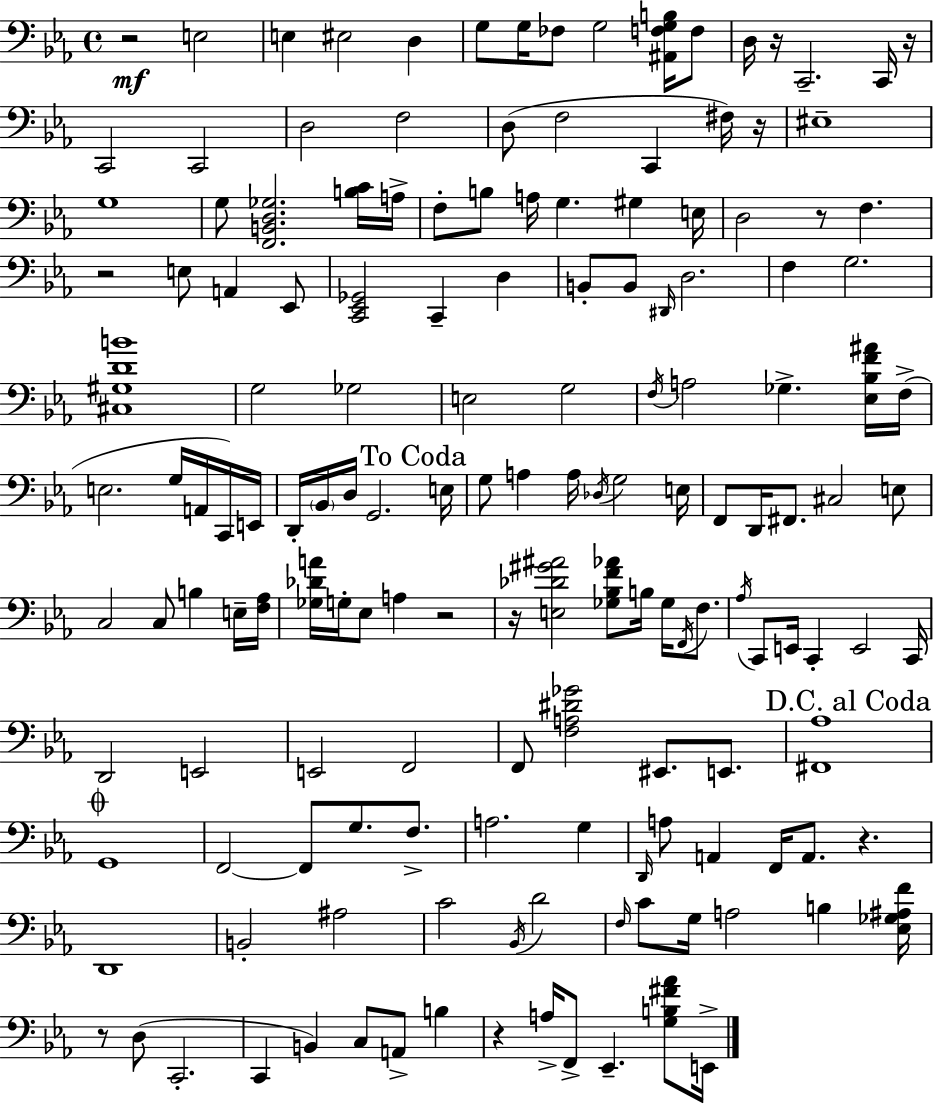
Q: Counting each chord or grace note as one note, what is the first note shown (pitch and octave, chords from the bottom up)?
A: E3